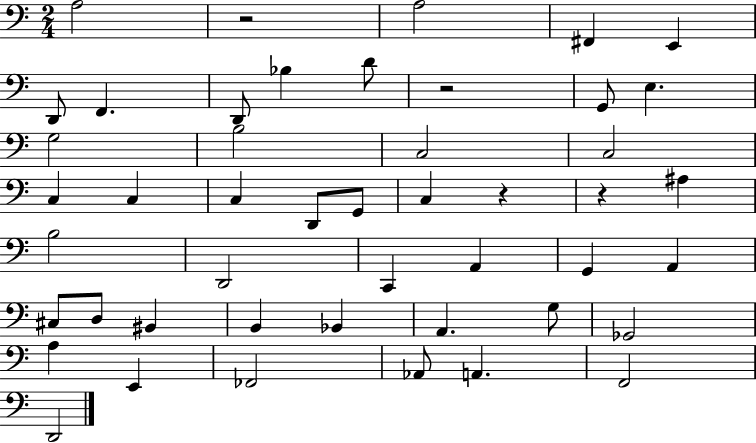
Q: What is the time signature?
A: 2/4